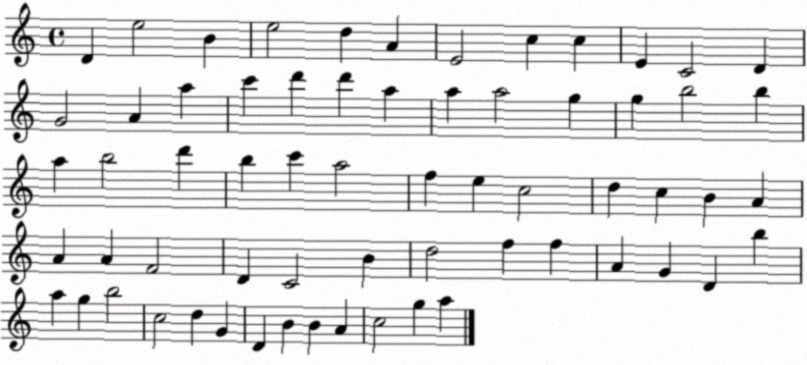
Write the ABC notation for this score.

X:1
T:
M:C
L:1/8
K:C
D2 e4 B2 | e4 d2 A2 | E4 c2 c2 | E2 C4 D2 |
G4 A2 a2 | c'2 d'2 d'2 a2 | a2 a4 g2 | g2 b4 b2 |
a2 b4 d'2 | b2 c'2 a4 | f2 e2 c4 | d2 c2 B2 A2 |
A2 A2 F4 | D2 C4 B2 | d4 f2 f2 | A2 G2 D2 b2 |
a2 g2 b4 | c4 d2 G2 | D2 B2 B2 A2 | c4 g2 a2 |]